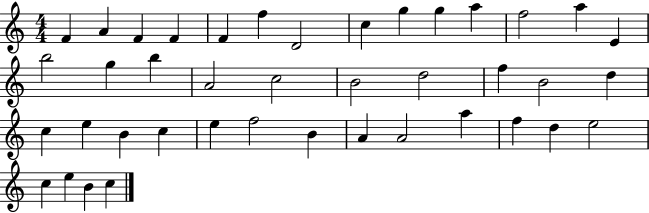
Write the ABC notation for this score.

X:1
T:
M:4/4
L:1/8
K:C
F2 A2 F2 F2 | F2 f2 D4 | c2 g2 g2 a2 | f4 a2 E2 |
b4 g2 b2 | A4 c4 | B4 d4 | f2 B4 d2 |
c2 e2 B2 c2 | e2 f4 B2 | A2 A4 a2 | f2 d2 e4 |
c2 e2 B2 c2 |]